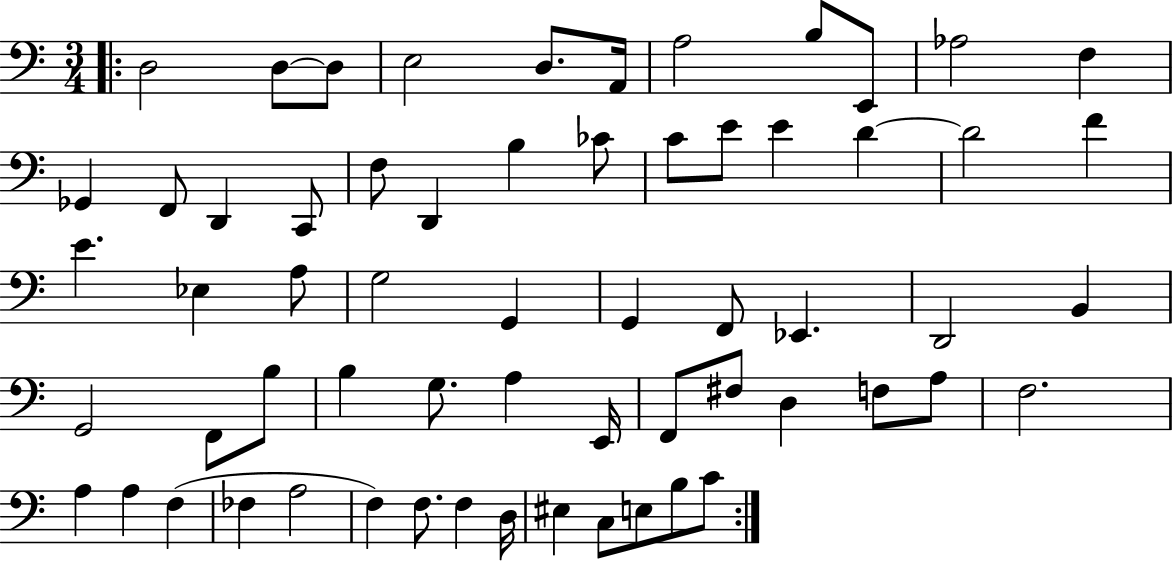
D3/h D3/e D3/e E3/h D3/e. A2/s A3/h B3/e E2/e Ab3/h F3/q Gb2/q F2/e D2/q C2/e F3/e D2/q B3/q Cb4/e C4/e E4/e E4/q D4/q D4/h F4/q E4/q. Eb3/q A3/e G3/h G2/q G2/q F2/e Eb2/q. D2/h B2/q G2/h F2/e B3/e B3/q G3/e. A3/q E2/s F2/e F#3/e D3/q F3/e A3/e F3/h. A3/q A3/q F3/q Fb3/q A3/h F3/q F3/e. F3/q D3/s E#3/q C3/e E3/e B3/e C4/e